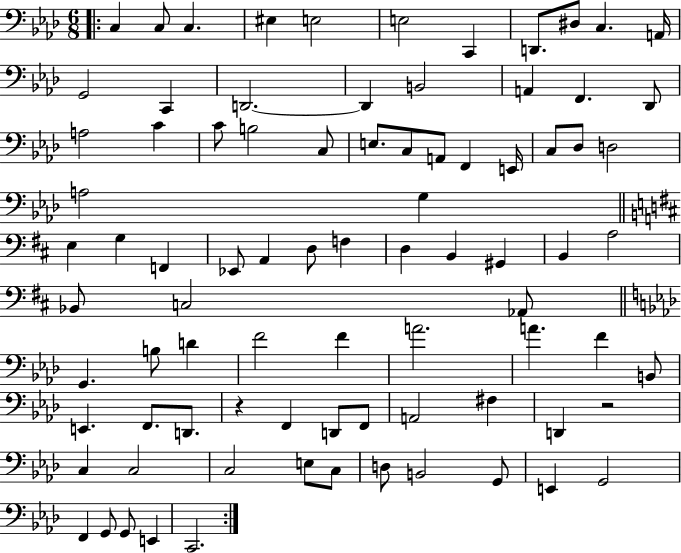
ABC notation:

X:1
T:
M:6/8
L:1/8
K:Ab clef=bass
|: C,2 C, C,3 | ^E,2 =E,4 | =E,4 C,,2 | =D,,3/2 ^D, C,3 =A,,/2 |
G,,4 C,,2 | =D,,6- | =D,,2 =B,,4 | =A,,2 F,,3 D,, |
=A,4 C2 | C =B,4 C, | =E,3/2 C, =A,, F,,2 =E,,/2 | C, D, =D,4 |
=A,4 G,2 ||
K:Bm clef=bass
E,2 G,2 =F,,2 | _E,, A,,2 D, =F,2 | D,2 B,,2 ^G,,2 | B,,2 A,4 |
_B,, =C,4 _A,, ||
K:Ab clef=bass
G,,3 =B, =D2 | F4 F2 | =A6 | =A3 F2 =B,, |
=E,,3 F,,3/2 =D,,3/2 | z2 F,,2 =D,, F,, | =A,,4 ^F,2 | =D,,2 z4 |
C,2 C,4 | C,4 =E, C, | =D, =B,,4 G,, | =E,,2 G,,4 |
F,,2 G,, G,, =E,,2 | C,,6 :|